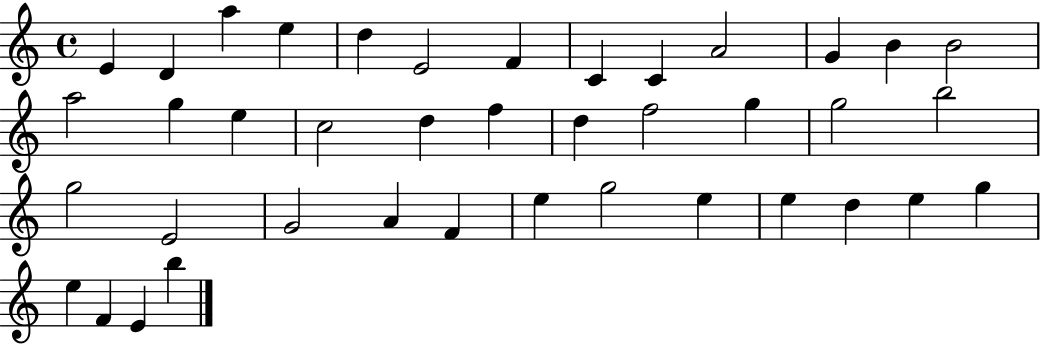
{
  \clef treble
  \time 4/4
  \defaultTimeSignature
  \key c \major
  e'4 d'4 a''4 e''4 | d''4 e'2 f'4 | c'4 c'4 a'2 | g'4 b'4 b'2 | \break a''2 g''4 e''4 | c''2 d''4 f''4 | d''4 f''2 g''4 | g''2 b''2 | \break g''2 e'2 | g'2 a'4 f'4 | e''4 g''2 e''4 | e''4 d''4 e''4 g''4 | \break e''4 f'4 e'4 b''4 | \bar "|."
}